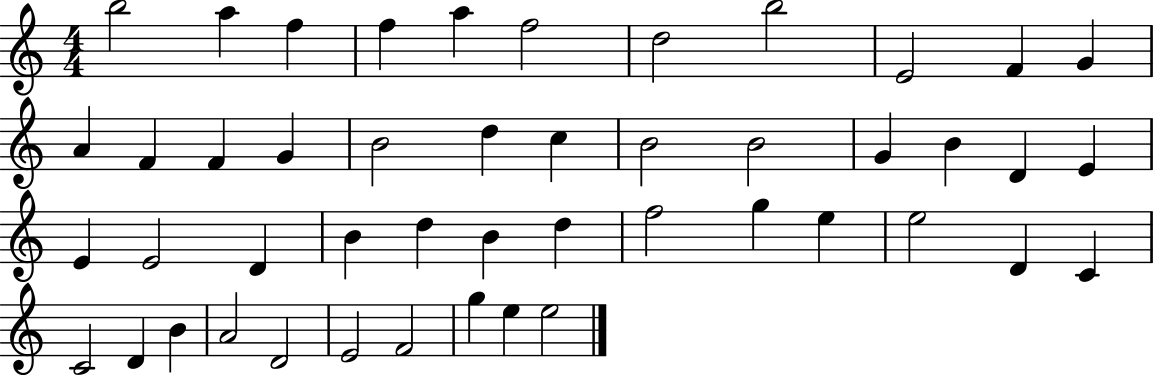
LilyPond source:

{
  \clef treble
  \numericTimeSignature
  \time 4/4
  \key c \major
  b''2 a''4 f''4 | f''4 a''4 f''2 | d''2 b''2 | e'2 f'4 g'4 | \break a'4 f'4 f'4 g'4 | b'2 d''4 c''4 | b'2 b'2 | g'4 b'4 d'4 e'4 | \break e'4 e'2 d'4 | b'4 d''4 b'4 d''4 | f''2 g''4 e''4 | e''2 d'4 c'4 | \break c'2 d'4 b'4 | a'2 d'2 | e'2 f'2 | g''4 e''4 e''2 | \break \bar "|."
}